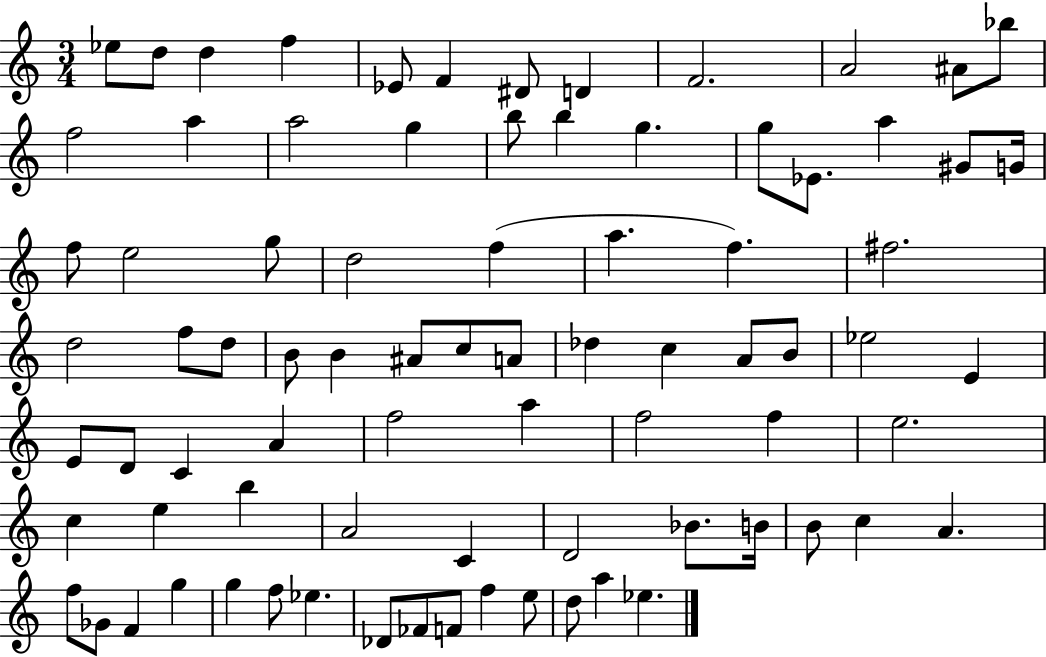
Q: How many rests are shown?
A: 0